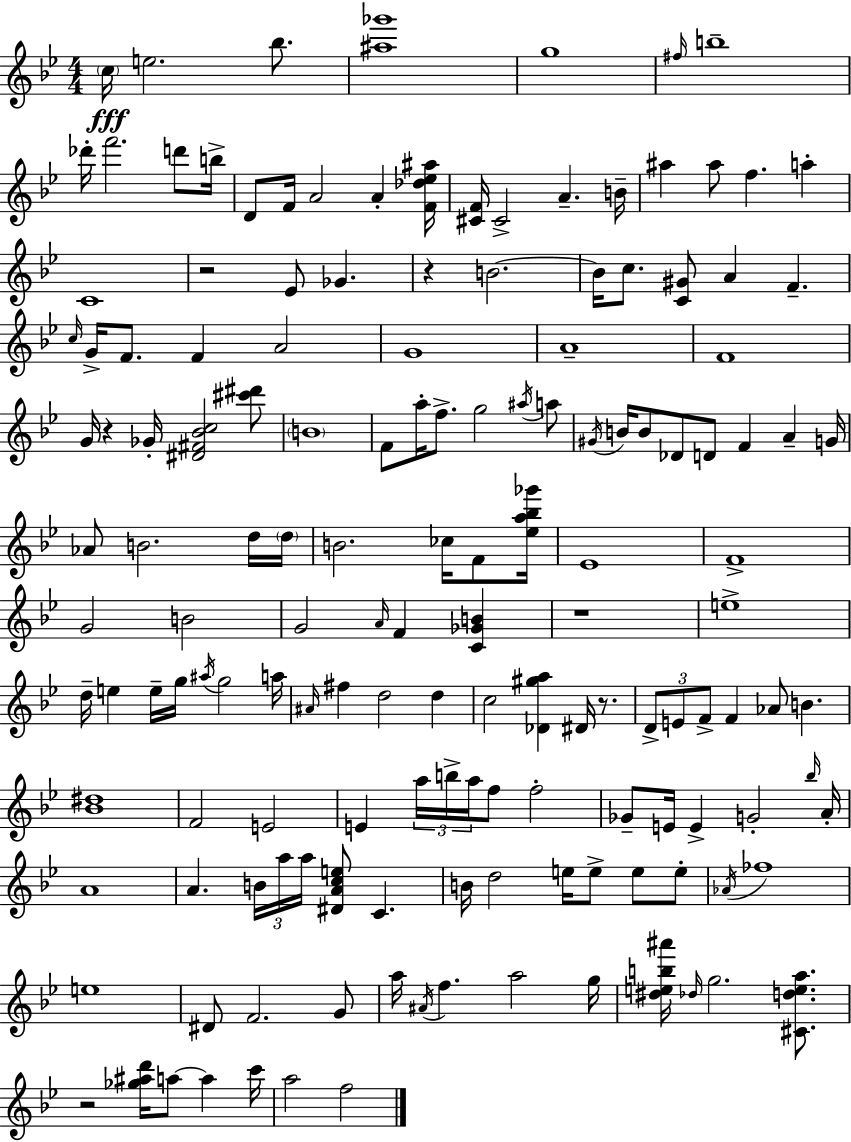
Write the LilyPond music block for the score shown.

{
  \clef treble
  \numericTimeSignature
  \time 4/4
  \key bes \major
  \parenthesize c''16\fff e''2. bes''8. | <ais'' ges'''>1 | g''1 | \grace { fis''16 } b''1-- | \break des'''16-. f'''2. d'''8 b''16-> | d'8 f'16 a'2 a'4-. <f' des'' ees'' ais''>16 | <cis' f'>16 cis'2-> a'4.-- b'16-- | ais''4 ais''8 f''4. a''4-. | \break c'1 | r2 ees'8 ges'4. | r4 b'2.~ | b'16 c''8. <c' gis'>8 a'4 f'4.-- | \break \grace { c''16 } g'16-> f'8. f'4 a'2 | g'1 | a'1-- | f'1 | \break g'16 r4 ges'16-. <dis' fis' bes' c''>2 <cis''' dis'''>8 | \parenthesize b'1 | f'8 a''16-. f''8.-> g''2 \acciaccatura { ais''16 } a''8 | \acciaccatura { gis'16 } b'16 b'8 des'8 d'8 f'4 a'4-- g'16 | \break aes'8 b'2. d''16 \parenthesize d''16 | b'2. ces''16 f'8 <ees'' a'' bes'' ges'''>16 | ees'1 | f'1-> | \break g'2 b'2 | g'2 \grace { a'16 } f'4 <c' ges' b'>4 | r1 | e''1-> | \break d''16-- e''4 e''16-- g''16 \acciaccatura { ais''16 } g''2 a''16 | \grace { ais'16 } fis''4 d''2 d''4 | c''2 <des' gis'' a''>4 dis'16 r8. | \tuplet 3/2 { d'8-> e'8 f'8-> } f'4 aes'8 b'4. | \break <bes' dis''>1 | f'2 e'2 | e'4 \tuplet 3/2 { a''16 b''16-> a''16 } f''8 f''2-. | ges'8-- e'16 e'4-> g'2-. \grace { bes''16 } a'16-. | \break a'1 | a'4. \tuplet 3/2 { b'16 a''16 a''16 } <dis' a' c'' e''>8 c'4. | b'16 d''2 e''16 e''8-> e''8 e''8-. | \acciaccatura { aes'16 } fes''1 | \break e''1 | dis'8 f'2. g'8 | a''16 \acciaccatura { ais'16 } f''4. a''2 g''16 | <dis'' e'' b'' ais'''>16 \grace { des''16 } g''2. <cis' d'' e'' a''>8. | \break r2 <ges'' ais'' d'''>16 a''8~ a''4 c'''16 | a''2 f''2 | \bar "|."
}